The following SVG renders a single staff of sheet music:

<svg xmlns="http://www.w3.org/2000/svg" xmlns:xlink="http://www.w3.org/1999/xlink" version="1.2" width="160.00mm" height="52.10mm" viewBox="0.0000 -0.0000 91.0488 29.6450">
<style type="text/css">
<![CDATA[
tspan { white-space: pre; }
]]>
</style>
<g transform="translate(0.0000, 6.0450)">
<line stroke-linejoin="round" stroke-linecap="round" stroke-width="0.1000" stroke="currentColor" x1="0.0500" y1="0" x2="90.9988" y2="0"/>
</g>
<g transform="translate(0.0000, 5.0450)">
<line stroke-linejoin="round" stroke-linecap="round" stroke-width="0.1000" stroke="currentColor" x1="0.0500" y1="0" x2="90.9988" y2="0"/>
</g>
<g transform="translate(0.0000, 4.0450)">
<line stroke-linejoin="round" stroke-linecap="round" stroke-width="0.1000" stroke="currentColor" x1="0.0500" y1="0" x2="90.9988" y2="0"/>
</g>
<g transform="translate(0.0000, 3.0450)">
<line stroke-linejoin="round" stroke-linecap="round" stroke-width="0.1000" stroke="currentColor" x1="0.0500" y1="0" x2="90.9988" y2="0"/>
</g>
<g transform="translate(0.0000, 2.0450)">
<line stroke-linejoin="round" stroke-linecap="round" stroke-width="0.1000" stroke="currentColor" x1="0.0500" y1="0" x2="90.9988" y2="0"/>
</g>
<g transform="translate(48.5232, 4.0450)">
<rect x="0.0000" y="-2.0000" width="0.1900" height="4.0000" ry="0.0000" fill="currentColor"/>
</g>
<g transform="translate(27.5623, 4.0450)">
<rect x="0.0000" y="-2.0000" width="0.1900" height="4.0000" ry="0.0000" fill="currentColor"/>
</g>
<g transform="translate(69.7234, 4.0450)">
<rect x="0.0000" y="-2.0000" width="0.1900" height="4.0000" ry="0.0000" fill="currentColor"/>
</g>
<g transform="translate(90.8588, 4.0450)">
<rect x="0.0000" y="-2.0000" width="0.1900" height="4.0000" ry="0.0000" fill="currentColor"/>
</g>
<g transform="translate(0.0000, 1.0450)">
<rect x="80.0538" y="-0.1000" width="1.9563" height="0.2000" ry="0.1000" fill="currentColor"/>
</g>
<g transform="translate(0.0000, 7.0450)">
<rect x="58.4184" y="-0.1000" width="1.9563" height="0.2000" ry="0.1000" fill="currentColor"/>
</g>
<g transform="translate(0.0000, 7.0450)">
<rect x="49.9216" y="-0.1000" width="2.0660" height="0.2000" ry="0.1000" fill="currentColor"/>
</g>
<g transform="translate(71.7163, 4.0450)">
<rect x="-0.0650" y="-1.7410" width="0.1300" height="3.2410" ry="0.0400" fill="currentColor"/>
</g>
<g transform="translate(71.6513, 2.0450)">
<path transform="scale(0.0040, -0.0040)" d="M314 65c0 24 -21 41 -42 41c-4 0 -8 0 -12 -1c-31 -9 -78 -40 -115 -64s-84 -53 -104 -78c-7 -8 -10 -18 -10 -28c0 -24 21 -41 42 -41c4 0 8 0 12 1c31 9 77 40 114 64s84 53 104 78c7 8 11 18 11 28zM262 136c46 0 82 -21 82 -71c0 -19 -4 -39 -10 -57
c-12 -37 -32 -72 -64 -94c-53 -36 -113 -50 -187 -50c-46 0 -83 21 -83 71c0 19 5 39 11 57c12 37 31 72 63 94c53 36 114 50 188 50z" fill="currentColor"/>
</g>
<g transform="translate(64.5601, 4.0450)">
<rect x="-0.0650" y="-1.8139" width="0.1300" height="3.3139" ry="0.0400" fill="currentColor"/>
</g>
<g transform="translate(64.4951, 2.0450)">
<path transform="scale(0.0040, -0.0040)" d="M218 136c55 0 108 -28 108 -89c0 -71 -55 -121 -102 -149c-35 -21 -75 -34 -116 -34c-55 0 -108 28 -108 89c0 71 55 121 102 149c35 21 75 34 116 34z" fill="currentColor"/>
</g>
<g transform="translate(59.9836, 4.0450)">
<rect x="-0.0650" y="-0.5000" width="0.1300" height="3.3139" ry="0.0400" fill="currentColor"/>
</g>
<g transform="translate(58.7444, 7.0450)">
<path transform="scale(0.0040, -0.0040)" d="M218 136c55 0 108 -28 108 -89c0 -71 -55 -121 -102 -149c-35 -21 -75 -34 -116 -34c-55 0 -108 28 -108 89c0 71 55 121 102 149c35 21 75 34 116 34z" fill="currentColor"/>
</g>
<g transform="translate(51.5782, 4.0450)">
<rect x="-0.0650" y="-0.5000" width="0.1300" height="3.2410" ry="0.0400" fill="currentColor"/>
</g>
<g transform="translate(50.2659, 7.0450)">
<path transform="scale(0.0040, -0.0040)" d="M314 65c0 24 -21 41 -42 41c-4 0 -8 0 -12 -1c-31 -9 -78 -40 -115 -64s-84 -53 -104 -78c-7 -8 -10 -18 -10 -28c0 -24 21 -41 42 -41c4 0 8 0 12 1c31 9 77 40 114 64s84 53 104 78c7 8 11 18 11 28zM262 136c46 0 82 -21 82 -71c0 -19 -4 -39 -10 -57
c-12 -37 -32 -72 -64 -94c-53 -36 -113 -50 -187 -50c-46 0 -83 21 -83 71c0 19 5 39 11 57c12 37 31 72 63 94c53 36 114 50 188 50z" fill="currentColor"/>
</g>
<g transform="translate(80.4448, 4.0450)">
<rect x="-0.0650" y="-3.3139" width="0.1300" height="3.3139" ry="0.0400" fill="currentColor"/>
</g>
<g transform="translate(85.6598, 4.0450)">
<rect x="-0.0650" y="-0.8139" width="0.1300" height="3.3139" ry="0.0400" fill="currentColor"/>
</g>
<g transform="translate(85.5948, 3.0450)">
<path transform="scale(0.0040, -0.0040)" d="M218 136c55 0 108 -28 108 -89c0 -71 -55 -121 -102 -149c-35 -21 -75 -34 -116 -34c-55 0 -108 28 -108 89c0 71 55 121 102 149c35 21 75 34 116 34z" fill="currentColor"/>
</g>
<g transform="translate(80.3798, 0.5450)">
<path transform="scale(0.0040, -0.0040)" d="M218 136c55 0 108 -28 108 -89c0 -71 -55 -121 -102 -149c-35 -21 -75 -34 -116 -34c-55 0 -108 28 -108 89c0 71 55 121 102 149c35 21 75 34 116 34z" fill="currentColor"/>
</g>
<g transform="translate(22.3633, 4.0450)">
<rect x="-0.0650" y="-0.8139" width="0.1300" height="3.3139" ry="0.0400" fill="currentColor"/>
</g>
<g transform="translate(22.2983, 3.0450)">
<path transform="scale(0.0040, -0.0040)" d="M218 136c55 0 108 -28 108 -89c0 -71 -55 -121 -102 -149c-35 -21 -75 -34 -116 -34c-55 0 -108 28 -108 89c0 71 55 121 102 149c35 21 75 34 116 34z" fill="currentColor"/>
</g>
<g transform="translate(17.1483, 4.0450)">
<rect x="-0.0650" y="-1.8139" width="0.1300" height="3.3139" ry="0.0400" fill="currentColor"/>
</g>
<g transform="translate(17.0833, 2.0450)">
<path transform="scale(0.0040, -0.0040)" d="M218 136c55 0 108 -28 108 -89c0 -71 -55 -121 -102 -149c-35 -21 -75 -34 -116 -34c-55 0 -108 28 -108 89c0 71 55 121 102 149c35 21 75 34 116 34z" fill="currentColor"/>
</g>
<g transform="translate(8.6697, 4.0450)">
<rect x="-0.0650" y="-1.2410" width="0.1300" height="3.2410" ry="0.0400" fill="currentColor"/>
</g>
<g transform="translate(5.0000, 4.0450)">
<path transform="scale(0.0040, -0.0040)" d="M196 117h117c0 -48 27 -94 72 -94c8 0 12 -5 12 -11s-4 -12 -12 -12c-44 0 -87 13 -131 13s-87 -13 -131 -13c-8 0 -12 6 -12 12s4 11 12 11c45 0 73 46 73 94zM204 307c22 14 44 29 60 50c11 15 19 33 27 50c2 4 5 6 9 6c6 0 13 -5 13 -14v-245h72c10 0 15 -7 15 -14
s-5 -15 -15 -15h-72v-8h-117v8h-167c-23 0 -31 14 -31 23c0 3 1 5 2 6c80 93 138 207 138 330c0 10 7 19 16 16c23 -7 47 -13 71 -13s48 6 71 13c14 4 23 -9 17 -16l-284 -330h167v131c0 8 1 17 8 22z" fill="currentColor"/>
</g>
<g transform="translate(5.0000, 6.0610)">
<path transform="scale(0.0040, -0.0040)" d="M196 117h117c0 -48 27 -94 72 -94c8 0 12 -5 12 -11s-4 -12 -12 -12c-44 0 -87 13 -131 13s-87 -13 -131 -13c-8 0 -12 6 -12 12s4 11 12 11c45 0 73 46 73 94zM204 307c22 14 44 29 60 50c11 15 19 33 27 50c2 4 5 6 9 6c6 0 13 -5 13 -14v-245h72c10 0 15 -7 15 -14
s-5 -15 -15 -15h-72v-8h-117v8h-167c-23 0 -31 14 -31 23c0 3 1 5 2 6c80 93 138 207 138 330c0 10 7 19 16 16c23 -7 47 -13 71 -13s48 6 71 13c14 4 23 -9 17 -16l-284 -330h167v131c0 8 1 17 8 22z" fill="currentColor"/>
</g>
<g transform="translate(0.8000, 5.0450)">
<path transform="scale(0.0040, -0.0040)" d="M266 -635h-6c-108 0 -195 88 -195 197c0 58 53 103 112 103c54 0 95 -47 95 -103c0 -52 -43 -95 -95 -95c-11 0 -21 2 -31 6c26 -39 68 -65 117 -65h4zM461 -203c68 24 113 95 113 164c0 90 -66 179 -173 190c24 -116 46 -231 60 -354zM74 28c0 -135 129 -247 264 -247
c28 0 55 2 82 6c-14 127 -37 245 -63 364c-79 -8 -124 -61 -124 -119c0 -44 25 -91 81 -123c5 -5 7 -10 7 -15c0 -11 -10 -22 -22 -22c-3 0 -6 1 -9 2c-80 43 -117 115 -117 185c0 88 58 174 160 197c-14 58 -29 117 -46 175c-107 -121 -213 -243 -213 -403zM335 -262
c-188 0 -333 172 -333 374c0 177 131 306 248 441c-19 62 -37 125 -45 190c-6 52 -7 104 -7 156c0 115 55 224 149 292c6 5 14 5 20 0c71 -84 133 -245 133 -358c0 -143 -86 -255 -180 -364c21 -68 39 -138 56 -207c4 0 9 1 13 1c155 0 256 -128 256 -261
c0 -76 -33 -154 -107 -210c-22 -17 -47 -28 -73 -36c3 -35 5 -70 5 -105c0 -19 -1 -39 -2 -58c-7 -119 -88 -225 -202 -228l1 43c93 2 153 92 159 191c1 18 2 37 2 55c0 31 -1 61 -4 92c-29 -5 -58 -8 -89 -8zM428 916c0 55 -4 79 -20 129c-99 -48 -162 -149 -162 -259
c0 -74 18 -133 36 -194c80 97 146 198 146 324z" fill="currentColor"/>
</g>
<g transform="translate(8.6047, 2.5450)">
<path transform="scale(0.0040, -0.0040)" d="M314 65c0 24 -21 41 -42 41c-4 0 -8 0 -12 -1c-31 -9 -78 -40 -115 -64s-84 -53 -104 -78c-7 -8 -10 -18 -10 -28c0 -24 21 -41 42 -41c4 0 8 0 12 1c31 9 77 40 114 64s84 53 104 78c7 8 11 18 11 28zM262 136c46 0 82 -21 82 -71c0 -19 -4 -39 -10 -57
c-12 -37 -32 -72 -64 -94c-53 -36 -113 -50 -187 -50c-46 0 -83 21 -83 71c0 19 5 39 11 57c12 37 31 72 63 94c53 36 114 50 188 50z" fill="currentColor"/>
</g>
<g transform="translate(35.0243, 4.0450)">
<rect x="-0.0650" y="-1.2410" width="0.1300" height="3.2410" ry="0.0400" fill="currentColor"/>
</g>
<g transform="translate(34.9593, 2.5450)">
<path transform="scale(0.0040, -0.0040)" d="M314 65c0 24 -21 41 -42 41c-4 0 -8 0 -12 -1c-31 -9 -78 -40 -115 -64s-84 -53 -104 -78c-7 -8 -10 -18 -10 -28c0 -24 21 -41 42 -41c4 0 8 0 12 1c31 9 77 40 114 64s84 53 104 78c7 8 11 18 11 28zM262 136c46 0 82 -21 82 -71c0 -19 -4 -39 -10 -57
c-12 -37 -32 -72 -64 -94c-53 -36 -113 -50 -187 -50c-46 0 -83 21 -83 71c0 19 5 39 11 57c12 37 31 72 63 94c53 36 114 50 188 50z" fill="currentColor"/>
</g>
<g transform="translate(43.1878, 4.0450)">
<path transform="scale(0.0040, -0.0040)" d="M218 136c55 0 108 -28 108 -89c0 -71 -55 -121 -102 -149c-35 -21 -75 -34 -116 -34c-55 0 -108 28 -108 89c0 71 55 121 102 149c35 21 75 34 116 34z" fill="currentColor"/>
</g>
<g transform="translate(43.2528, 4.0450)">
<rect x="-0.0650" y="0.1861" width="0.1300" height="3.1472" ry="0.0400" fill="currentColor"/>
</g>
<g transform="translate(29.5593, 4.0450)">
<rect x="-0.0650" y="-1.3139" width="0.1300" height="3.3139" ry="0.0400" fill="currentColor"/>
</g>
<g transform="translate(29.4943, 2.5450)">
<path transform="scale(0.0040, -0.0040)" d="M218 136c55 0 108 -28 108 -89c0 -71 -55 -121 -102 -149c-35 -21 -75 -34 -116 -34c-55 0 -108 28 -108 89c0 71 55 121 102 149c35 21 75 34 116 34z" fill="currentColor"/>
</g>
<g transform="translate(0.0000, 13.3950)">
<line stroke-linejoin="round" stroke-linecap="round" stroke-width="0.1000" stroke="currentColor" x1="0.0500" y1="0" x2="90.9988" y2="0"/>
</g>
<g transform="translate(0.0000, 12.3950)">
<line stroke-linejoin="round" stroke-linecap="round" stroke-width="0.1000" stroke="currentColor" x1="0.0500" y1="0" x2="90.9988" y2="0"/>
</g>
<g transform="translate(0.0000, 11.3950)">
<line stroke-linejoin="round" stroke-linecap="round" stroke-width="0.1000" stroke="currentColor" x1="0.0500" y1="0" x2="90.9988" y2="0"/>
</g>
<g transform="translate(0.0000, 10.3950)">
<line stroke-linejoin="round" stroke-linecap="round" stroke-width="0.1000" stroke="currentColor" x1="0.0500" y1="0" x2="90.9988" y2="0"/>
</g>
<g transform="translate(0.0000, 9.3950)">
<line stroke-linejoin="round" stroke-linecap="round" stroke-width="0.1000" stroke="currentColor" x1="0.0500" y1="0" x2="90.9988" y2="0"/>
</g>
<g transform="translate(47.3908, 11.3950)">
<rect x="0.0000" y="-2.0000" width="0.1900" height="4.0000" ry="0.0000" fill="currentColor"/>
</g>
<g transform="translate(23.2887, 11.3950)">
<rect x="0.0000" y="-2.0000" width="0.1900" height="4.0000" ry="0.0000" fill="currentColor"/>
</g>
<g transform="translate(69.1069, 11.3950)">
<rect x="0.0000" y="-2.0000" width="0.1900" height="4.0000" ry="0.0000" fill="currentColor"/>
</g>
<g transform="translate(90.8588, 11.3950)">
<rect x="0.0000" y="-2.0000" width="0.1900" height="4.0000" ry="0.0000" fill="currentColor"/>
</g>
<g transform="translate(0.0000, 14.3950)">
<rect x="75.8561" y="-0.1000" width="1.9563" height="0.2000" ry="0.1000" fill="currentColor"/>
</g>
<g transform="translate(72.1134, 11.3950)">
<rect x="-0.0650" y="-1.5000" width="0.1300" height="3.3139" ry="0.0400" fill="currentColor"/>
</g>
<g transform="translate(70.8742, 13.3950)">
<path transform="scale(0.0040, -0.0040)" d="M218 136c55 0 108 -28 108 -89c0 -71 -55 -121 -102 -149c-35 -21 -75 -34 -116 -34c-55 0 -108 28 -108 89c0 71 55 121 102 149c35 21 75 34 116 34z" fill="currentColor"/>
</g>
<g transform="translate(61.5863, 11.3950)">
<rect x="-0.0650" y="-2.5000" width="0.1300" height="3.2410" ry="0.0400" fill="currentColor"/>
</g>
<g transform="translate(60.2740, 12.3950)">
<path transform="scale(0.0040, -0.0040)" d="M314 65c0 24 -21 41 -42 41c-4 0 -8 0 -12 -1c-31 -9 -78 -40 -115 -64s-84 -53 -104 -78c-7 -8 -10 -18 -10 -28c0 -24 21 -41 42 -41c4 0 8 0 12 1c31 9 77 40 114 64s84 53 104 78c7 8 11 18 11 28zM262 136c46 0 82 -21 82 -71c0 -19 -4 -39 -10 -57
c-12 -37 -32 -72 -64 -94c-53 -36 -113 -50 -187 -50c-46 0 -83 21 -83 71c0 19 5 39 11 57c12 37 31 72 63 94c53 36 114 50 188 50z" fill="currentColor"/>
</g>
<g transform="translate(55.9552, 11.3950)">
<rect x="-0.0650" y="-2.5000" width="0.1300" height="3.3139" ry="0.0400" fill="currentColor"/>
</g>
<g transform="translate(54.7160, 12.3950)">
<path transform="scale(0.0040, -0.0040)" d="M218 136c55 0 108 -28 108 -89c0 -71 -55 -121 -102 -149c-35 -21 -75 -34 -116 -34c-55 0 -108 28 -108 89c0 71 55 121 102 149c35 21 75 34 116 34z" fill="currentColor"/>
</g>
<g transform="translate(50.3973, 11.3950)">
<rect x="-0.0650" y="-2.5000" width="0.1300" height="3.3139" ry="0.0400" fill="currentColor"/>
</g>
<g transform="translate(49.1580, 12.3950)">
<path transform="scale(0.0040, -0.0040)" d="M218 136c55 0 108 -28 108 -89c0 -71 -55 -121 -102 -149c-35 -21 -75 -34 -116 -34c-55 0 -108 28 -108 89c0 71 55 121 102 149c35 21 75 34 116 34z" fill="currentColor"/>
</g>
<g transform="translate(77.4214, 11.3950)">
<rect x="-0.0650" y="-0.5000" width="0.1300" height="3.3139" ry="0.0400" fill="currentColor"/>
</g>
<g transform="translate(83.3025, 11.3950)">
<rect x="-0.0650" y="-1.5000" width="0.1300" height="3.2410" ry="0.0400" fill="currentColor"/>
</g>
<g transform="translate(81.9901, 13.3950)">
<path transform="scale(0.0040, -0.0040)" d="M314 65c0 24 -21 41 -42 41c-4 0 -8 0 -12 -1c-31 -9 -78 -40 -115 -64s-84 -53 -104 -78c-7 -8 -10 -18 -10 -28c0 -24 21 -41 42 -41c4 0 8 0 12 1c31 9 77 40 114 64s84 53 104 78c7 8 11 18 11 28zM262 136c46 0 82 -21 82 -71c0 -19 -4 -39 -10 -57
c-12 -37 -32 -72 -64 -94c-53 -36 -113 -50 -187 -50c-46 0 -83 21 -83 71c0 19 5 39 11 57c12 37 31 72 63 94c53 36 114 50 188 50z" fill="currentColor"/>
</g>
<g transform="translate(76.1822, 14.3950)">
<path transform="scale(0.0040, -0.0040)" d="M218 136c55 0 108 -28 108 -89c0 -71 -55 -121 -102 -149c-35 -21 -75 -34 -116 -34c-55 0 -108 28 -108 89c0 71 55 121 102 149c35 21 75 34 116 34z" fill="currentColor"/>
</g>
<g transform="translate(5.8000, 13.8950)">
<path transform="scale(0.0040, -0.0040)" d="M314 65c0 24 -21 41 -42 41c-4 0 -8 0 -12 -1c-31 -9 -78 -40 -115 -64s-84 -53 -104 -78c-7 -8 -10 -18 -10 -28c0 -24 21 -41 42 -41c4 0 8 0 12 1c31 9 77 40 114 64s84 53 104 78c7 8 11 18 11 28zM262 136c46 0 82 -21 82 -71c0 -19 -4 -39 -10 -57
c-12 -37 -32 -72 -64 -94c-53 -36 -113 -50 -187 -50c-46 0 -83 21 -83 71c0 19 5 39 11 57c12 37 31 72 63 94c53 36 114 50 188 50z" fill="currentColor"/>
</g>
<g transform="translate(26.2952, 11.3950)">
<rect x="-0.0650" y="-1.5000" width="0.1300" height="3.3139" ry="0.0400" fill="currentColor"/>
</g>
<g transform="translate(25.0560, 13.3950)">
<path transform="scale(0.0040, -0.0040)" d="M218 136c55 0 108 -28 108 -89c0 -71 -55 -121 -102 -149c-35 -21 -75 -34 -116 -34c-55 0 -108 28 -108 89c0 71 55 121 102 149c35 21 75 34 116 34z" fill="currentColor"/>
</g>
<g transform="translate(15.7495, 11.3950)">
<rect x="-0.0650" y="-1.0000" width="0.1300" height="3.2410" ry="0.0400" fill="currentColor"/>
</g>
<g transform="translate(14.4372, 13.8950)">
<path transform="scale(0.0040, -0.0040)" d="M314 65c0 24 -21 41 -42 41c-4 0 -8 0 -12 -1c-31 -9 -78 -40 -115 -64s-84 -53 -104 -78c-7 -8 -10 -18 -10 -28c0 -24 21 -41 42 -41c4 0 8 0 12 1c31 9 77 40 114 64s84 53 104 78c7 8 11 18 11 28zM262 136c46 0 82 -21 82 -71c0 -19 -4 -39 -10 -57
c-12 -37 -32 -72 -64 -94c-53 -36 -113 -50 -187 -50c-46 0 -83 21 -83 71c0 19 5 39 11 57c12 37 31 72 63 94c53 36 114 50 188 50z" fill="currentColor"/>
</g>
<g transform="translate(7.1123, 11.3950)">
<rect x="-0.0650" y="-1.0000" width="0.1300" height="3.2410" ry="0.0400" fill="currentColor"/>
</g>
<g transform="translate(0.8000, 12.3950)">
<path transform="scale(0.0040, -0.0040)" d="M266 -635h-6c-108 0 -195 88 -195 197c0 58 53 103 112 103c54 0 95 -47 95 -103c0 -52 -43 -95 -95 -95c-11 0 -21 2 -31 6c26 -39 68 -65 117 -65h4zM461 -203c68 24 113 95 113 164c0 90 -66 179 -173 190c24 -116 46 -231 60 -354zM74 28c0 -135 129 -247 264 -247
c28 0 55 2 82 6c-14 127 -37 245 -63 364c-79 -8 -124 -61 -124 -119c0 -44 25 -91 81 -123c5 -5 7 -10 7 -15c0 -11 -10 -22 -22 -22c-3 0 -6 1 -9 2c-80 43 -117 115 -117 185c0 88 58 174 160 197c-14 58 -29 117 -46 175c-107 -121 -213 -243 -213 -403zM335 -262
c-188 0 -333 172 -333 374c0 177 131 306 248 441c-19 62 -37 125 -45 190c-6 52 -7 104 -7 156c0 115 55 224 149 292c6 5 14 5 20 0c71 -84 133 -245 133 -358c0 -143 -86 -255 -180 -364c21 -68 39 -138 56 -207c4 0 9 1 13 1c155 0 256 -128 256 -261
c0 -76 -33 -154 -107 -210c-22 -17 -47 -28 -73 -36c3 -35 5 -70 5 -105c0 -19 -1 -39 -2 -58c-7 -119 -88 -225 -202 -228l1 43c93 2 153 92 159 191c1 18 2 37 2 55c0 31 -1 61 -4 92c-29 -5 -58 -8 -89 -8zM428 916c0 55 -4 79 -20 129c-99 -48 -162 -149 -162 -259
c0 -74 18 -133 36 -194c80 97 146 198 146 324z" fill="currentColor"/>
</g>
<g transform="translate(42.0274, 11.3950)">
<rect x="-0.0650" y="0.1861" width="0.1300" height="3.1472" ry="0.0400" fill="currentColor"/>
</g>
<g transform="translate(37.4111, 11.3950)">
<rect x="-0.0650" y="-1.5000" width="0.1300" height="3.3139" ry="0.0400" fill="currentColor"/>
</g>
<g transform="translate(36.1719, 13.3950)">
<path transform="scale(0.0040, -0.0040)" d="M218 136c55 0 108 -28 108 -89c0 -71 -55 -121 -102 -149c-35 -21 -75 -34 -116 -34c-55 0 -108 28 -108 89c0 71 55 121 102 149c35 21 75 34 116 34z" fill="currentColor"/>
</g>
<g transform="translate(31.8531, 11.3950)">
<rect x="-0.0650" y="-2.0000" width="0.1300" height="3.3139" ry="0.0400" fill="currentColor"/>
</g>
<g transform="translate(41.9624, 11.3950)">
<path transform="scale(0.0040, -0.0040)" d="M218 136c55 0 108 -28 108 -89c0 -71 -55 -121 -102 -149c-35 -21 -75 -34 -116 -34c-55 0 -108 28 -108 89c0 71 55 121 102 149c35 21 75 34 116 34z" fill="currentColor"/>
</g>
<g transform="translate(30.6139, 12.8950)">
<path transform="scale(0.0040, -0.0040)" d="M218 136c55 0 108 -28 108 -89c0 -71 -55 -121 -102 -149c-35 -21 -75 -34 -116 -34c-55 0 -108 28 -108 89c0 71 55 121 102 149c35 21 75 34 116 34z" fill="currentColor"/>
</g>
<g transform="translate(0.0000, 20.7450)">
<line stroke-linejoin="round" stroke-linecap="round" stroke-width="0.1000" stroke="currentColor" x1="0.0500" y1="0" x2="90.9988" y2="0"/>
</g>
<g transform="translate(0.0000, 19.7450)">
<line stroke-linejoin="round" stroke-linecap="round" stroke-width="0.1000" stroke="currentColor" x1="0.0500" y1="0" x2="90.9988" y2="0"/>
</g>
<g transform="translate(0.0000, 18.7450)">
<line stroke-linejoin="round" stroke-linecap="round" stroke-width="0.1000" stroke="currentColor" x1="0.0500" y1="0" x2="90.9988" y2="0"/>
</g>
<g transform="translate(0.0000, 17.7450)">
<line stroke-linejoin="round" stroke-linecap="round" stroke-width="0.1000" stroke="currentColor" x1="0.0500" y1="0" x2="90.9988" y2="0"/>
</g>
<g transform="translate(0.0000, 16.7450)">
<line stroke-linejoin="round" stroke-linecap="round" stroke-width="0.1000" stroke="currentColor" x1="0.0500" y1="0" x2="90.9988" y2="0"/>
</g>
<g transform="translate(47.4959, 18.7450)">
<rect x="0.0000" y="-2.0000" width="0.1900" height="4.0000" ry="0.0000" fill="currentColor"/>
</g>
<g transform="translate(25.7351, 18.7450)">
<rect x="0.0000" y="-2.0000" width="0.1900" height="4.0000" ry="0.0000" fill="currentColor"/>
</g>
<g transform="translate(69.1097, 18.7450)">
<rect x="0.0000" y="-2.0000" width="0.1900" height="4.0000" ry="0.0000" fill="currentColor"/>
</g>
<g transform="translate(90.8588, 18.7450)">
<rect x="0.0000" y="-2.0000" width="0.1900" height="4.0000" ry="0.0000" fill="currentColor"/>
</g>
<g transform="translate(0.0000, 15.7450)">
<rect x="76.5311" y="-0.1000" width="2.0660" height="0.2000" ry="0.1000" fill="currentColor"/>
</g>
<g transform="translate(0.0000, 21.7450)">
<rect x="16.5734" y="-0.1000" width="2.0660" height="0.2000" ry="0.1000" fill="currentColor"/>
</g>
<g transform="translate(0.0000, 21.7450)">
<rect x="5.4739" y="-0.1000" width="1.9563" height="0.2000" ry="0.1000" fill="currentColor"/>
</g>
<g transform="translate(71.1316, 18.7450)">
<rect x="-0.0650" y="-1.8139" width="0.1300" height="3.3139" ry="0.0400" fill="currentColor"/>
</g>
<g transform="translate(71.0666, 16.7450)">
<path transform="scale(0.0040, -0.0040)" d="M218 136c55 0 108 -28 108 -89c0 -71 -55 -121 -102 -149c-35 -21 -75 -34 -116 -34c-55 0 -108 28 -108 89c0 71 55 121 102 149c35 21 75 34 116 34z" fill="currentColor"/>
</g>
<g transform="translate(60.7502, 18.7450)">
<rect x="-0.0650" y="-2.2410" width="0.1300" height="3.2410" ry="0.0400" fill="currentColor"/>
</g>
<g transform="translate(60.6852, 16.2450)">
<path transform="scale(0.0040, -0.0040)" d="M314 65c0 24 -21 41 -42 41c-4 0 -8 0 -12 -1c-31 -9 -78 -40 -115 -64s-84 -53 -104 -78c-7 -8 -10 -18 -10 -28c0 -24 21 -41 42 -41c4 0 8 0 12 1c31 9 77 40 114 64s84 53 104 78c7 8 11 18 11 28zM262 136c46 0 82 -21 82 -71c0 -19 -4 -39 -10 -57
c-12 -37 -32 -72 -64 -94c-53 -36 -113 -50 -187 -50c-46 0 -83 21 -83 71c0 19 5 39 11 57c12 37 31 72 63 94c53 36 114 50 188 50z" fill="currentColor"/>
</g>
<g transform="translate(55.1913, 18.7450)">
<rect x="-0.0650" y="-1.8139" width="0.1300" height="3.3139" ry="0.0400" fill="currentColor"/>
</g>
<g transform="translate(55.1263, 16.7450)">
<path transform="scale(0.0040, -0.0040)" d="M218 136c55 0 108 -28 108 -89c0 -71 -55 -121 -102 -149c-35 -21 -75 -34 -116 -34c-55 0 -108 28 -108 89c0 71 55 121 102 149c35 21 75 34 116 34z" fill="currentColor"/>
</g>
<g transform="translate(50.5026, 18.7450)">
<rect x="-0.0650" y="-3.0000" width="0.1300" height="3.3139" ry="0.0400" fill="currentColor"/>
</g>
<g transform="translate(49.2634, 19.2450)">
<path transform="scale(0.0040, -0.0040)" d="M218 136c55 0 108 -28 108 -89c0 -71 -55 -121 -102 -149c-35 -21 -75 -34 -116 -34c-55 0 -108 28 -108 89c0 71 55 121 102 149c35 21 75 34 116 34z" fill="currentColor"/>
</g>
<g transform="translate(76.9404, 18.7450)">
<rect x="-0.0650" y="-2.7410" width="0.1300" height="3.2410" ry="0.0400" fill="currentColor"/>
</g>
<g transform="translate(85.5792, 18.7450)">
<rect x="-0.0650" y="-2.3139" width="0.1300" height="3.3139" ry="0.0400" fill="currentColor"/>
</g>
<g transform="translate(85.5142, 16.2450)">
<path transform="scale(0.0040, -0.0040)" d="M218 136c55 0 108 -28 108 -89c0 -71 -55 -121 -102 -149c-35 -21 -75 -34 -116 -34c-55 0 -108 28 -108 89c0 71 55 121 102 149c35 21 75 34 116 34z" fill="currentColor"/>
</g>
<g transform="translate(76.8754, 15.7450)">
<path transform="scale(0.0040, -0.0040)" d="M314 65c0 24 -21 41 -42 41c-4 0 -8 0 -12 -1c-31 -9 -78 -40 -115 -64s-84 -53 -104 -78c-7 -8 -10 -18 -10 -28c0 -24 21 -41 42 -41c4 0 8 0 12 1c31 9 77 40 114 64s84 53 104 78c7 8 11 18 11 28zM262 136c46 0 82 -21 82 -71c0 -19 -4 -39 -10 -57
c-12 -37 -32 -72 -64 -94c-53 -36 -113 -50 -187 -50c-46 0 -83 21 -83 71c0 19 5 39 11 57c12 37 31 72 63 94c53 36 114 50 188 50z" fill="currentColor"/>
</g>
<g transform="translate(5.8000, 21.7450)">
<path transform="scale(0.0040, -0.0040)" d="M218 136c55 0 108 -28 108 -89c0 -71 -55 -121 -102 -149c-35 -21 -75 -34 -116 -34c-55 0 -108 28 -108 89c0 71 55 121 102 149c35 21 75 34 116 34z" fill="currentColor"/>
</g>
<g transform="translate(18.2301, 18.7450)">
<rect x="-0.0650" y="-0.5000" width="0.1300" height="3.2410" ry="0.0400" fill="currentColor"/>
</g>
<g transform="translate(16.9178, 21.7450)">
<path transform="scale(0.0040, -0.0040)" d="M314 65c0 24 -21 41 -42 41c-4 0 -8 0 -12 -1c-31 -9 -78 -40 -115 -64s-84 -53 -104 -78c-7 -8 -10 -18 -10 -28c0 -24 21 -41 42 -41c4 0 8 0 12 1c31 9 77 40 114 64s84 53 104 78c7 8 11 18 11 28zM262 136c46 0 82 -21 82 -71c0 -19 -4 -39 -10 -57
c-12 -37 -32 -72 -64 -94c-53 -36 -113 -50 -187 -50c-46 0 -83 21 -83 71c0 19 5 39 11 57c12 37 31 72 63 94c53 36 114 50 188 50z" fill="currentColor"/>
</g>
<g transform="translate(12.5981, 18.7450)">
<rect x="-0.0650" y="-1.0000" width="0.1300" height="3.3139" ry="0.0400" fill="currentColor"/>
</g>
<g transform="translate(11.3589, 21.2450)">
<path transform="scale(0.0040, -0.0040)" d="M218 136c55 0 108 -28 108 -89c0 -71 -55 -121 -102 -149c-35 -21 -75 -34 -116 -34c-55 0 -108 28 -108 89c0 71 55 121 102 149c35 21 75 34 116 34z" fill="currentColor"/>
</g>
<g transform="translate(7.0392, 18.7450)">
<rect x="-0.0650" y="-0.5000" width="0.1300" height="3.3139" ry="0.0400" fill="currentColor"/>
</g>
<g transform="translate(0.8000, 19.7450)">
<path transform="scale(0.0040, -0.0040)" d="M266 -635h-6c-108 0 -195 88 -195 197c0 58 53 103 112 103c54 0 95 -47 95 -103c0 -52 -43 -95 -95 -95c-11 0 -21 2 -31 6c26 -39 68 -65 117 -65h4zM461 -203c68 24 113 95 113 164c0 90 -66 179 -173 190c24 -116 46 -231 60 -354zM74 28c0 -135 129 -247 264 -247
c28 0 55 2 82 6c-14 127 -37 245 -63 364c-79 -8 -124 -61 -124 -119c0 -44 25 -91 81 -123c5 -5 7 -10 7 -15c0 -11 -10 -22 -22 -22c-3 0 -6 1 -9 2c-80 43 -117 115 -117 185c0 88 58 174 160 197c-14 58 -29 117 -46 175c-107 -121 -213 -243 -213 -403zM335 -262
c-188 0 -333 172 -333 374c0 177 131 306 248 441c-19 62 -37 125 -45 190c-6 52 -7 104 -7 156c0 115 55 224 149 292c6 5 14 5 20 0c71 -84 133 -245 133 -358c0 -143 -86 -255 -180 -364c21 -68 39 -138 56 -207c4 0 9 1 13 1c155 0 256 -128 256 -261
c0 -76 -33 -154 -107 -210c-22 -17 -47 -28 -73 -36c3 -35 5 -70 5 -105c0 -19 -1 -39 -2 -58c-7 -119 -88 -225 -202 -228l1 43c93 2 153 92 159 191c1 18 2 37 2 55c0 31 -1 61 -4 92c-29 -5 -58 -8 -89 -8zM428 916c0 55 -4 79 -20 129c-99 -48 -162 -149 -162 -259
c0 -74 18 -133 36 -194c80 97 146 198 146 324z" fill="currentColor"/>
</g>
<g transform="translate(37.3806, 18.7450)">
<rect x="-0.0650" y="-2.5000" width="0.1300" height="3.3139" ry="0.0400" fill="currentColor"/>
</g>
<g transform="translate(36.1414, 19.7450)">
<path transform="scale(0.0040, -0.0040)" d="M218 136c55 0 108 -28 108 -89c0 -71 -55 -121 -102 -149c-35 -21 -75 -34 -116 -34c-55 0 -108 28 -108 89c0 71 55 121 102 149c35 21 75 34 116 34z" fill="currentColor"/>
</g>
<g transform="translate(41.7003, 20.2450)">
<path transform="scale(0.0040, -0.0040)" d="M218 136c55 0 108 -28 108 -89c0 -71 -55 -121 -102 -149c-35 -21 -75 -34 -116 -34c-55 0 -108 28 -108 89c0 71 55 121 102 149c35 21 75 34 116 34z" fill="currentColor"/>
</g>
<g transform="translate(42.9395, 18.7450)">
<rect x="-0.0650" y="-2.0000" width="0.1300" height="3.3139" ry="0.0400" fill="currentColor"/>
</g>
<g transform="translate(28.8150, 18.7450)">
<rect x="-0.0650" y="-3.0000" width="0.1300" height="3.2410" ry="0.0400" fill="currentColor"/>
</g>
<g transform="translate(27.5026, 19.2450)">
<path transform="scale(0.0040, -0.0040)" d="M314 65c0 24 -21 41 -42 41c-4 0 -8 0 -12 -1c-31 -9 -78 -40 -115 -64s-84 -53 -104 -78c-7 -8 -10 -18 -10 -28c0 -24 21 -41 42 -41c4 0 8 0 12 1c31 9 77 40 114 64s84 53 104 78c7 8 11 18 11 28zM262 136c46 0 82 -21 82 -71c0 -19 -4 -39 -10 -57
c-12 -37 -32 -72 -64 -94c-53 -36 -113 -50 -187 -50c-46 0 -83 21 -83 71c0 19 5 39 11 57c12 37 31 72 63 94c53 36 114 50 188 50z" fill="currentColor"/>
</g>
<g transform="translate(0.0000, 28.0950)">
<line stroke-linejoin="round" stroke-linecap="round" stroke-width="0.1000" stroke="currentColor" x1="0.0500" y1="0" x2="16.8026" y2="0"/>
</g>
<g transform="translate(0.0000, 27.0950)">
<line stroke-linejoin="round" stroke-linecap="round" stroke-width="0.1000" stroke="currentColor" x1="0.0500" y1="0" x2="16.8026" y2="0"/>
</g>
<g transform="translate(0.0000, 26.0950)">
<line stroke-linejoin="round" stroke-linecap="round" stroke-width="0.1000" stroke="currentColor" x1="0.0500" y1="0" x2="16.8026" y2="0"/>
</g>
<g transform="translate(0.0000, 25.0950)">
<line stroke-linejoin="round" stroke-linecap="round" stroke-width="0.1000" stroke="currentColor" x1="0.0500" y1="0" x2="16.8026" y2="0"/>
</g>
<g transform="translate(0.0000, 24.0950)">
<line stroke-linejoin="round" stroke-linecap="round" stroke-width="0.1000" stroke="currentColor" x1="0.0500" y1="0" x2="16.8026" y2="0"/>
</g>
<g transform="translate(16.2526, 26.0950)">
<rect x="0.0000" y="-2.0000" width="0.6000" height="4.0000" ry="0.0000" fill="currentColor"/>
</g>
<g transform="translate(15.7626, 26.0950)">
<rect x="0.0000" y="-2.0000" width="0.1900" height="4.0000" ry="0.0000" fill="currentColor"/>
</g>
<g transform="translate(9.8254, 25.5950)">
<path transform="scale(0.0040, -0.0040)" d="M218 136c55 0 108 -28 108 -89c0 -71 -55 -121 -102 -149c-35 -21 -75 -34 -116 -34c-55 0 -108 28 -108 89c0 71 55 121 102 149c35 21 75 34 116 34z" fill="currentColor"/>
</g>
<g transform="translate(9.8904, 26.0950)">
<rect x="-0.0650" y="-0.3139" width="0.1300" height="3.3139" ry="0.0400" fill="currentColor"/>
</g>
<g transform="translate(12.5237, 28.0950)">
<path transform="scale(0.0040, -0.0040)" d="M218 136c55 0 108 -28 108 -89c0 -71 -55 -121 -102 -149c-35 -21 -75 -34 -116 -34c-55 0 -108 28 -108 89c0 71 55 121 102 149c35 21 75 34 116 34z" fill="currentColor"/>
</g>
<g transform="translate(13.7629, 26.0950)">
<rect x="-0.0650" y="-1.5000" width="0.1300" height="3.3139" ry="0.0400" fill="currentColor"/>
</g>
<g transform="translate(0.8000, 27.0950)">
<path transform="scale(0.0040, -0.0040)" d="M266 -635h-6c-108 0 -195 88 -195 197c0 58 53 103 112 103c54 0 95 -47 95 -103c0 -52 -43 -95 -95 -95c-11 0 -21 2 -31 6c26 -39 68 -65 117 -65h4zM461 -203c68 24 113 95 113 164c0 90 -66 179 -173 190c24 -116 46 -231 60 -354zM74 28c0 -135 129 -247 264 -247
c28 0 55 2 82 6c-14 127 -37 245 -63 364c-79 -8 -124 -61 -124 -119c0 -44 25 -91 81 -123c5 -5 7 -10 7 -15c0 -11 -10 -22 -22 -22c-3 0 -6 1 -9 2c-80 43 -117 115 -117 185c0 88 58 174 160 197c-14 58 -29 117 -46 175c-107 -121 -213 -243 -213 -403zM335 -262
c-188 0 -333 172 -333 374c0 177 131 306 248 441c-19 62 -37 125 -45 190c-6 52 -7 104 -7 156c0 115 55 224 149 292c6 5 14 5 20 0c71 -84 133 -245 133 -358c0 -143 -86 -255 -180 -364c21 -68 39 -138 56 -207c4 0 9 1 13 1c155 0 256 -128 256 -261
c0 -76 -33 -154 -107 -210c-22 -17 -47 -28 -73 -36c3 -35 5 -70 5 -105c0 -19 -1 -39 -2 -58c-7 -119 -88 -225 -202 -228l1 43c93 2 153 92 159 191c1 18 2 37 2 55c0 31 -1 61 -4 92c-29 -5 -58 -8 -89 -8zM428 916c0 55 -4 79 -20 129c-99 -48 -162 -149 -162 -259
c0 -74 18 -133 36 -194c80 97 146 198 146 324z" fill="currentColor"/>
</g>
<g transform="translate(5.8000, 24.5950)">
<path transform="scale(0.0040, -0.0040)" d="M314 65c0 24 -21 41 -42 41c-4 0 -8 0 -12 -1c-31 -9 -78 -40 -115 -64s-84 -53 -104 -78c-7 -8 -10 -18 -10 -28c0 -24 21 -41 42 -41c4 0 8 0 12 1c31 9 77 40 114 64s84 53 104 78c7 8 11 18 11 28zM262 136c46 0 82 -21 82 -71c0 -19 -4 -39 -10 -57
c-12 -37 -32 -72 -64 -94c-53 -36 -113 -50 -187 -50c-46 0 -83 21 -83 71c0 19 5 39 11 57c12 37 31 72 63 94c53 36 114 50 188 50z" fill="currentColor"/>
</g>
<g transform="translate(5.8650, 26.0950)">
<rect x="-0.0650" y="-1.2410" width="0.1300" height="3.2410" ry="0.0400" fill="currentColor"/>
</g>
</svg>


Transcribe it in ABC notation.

X:1
T:
M:4/4
L:1/8
K:C
e4 f2 d2 | e2 e4 B2 | C4 C2 f2 | f4 b2 d2 |
D4 D4 | E2 F2 E2 B2 | G2 G2 G4 | E2 C2 E4 |
C2 D2 C4 | A4 G2 F2 | A2 f2 g4 | f2 a4 g2 |
e4 c2 E2 |]